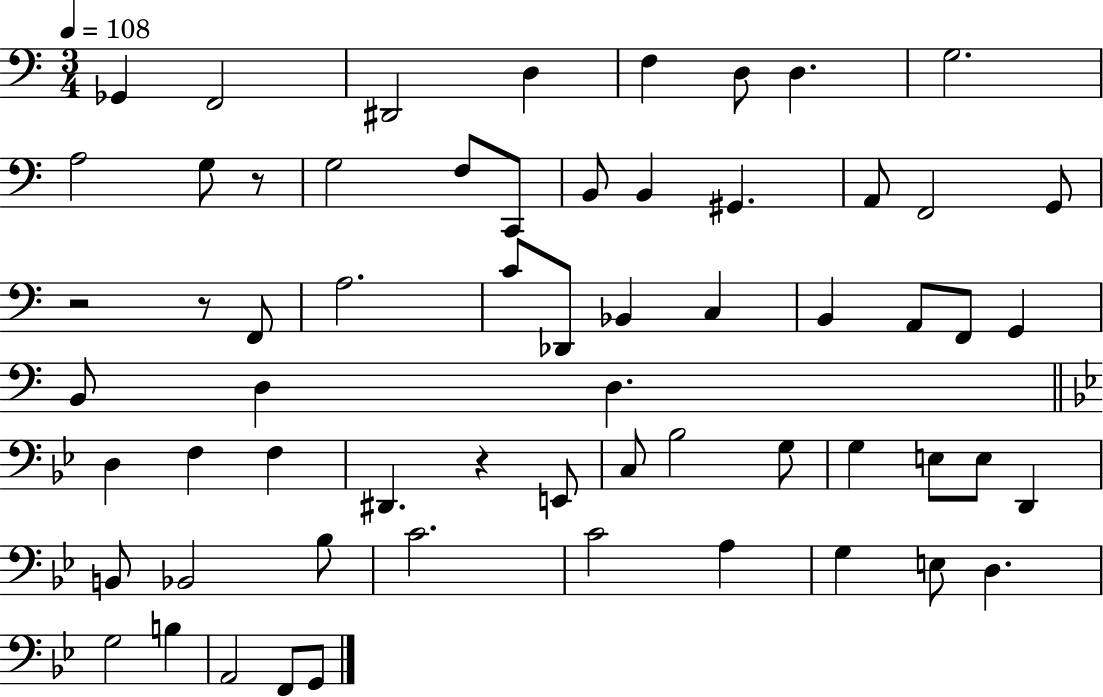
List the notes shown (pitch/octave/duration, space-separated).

Gb2/q F2/h D#2/h D3/q F3/q D3/e D3/q. G3/h. A3/h G3/e R/e G3/h F3/e C2/e B2/e B2/q G#2/q. A2/e F2/h G2/e R/h R/e F2/e A3/h. C4/e Db2/e Bb2/q C3/q B2/q A2/e F2/e G2/q B2/e D3/q D3/q. D3/q F3/q F3/q D#2/q. R/q E2/e C3/e Bb3/h G3/e G3/q E3/e E3/e D2/q B2/e Bb2/h Bb3/e C4/h. C4/h A3/q G3/q E3/e D3/q. G3/h B3/q A2/h F2/e G2/e